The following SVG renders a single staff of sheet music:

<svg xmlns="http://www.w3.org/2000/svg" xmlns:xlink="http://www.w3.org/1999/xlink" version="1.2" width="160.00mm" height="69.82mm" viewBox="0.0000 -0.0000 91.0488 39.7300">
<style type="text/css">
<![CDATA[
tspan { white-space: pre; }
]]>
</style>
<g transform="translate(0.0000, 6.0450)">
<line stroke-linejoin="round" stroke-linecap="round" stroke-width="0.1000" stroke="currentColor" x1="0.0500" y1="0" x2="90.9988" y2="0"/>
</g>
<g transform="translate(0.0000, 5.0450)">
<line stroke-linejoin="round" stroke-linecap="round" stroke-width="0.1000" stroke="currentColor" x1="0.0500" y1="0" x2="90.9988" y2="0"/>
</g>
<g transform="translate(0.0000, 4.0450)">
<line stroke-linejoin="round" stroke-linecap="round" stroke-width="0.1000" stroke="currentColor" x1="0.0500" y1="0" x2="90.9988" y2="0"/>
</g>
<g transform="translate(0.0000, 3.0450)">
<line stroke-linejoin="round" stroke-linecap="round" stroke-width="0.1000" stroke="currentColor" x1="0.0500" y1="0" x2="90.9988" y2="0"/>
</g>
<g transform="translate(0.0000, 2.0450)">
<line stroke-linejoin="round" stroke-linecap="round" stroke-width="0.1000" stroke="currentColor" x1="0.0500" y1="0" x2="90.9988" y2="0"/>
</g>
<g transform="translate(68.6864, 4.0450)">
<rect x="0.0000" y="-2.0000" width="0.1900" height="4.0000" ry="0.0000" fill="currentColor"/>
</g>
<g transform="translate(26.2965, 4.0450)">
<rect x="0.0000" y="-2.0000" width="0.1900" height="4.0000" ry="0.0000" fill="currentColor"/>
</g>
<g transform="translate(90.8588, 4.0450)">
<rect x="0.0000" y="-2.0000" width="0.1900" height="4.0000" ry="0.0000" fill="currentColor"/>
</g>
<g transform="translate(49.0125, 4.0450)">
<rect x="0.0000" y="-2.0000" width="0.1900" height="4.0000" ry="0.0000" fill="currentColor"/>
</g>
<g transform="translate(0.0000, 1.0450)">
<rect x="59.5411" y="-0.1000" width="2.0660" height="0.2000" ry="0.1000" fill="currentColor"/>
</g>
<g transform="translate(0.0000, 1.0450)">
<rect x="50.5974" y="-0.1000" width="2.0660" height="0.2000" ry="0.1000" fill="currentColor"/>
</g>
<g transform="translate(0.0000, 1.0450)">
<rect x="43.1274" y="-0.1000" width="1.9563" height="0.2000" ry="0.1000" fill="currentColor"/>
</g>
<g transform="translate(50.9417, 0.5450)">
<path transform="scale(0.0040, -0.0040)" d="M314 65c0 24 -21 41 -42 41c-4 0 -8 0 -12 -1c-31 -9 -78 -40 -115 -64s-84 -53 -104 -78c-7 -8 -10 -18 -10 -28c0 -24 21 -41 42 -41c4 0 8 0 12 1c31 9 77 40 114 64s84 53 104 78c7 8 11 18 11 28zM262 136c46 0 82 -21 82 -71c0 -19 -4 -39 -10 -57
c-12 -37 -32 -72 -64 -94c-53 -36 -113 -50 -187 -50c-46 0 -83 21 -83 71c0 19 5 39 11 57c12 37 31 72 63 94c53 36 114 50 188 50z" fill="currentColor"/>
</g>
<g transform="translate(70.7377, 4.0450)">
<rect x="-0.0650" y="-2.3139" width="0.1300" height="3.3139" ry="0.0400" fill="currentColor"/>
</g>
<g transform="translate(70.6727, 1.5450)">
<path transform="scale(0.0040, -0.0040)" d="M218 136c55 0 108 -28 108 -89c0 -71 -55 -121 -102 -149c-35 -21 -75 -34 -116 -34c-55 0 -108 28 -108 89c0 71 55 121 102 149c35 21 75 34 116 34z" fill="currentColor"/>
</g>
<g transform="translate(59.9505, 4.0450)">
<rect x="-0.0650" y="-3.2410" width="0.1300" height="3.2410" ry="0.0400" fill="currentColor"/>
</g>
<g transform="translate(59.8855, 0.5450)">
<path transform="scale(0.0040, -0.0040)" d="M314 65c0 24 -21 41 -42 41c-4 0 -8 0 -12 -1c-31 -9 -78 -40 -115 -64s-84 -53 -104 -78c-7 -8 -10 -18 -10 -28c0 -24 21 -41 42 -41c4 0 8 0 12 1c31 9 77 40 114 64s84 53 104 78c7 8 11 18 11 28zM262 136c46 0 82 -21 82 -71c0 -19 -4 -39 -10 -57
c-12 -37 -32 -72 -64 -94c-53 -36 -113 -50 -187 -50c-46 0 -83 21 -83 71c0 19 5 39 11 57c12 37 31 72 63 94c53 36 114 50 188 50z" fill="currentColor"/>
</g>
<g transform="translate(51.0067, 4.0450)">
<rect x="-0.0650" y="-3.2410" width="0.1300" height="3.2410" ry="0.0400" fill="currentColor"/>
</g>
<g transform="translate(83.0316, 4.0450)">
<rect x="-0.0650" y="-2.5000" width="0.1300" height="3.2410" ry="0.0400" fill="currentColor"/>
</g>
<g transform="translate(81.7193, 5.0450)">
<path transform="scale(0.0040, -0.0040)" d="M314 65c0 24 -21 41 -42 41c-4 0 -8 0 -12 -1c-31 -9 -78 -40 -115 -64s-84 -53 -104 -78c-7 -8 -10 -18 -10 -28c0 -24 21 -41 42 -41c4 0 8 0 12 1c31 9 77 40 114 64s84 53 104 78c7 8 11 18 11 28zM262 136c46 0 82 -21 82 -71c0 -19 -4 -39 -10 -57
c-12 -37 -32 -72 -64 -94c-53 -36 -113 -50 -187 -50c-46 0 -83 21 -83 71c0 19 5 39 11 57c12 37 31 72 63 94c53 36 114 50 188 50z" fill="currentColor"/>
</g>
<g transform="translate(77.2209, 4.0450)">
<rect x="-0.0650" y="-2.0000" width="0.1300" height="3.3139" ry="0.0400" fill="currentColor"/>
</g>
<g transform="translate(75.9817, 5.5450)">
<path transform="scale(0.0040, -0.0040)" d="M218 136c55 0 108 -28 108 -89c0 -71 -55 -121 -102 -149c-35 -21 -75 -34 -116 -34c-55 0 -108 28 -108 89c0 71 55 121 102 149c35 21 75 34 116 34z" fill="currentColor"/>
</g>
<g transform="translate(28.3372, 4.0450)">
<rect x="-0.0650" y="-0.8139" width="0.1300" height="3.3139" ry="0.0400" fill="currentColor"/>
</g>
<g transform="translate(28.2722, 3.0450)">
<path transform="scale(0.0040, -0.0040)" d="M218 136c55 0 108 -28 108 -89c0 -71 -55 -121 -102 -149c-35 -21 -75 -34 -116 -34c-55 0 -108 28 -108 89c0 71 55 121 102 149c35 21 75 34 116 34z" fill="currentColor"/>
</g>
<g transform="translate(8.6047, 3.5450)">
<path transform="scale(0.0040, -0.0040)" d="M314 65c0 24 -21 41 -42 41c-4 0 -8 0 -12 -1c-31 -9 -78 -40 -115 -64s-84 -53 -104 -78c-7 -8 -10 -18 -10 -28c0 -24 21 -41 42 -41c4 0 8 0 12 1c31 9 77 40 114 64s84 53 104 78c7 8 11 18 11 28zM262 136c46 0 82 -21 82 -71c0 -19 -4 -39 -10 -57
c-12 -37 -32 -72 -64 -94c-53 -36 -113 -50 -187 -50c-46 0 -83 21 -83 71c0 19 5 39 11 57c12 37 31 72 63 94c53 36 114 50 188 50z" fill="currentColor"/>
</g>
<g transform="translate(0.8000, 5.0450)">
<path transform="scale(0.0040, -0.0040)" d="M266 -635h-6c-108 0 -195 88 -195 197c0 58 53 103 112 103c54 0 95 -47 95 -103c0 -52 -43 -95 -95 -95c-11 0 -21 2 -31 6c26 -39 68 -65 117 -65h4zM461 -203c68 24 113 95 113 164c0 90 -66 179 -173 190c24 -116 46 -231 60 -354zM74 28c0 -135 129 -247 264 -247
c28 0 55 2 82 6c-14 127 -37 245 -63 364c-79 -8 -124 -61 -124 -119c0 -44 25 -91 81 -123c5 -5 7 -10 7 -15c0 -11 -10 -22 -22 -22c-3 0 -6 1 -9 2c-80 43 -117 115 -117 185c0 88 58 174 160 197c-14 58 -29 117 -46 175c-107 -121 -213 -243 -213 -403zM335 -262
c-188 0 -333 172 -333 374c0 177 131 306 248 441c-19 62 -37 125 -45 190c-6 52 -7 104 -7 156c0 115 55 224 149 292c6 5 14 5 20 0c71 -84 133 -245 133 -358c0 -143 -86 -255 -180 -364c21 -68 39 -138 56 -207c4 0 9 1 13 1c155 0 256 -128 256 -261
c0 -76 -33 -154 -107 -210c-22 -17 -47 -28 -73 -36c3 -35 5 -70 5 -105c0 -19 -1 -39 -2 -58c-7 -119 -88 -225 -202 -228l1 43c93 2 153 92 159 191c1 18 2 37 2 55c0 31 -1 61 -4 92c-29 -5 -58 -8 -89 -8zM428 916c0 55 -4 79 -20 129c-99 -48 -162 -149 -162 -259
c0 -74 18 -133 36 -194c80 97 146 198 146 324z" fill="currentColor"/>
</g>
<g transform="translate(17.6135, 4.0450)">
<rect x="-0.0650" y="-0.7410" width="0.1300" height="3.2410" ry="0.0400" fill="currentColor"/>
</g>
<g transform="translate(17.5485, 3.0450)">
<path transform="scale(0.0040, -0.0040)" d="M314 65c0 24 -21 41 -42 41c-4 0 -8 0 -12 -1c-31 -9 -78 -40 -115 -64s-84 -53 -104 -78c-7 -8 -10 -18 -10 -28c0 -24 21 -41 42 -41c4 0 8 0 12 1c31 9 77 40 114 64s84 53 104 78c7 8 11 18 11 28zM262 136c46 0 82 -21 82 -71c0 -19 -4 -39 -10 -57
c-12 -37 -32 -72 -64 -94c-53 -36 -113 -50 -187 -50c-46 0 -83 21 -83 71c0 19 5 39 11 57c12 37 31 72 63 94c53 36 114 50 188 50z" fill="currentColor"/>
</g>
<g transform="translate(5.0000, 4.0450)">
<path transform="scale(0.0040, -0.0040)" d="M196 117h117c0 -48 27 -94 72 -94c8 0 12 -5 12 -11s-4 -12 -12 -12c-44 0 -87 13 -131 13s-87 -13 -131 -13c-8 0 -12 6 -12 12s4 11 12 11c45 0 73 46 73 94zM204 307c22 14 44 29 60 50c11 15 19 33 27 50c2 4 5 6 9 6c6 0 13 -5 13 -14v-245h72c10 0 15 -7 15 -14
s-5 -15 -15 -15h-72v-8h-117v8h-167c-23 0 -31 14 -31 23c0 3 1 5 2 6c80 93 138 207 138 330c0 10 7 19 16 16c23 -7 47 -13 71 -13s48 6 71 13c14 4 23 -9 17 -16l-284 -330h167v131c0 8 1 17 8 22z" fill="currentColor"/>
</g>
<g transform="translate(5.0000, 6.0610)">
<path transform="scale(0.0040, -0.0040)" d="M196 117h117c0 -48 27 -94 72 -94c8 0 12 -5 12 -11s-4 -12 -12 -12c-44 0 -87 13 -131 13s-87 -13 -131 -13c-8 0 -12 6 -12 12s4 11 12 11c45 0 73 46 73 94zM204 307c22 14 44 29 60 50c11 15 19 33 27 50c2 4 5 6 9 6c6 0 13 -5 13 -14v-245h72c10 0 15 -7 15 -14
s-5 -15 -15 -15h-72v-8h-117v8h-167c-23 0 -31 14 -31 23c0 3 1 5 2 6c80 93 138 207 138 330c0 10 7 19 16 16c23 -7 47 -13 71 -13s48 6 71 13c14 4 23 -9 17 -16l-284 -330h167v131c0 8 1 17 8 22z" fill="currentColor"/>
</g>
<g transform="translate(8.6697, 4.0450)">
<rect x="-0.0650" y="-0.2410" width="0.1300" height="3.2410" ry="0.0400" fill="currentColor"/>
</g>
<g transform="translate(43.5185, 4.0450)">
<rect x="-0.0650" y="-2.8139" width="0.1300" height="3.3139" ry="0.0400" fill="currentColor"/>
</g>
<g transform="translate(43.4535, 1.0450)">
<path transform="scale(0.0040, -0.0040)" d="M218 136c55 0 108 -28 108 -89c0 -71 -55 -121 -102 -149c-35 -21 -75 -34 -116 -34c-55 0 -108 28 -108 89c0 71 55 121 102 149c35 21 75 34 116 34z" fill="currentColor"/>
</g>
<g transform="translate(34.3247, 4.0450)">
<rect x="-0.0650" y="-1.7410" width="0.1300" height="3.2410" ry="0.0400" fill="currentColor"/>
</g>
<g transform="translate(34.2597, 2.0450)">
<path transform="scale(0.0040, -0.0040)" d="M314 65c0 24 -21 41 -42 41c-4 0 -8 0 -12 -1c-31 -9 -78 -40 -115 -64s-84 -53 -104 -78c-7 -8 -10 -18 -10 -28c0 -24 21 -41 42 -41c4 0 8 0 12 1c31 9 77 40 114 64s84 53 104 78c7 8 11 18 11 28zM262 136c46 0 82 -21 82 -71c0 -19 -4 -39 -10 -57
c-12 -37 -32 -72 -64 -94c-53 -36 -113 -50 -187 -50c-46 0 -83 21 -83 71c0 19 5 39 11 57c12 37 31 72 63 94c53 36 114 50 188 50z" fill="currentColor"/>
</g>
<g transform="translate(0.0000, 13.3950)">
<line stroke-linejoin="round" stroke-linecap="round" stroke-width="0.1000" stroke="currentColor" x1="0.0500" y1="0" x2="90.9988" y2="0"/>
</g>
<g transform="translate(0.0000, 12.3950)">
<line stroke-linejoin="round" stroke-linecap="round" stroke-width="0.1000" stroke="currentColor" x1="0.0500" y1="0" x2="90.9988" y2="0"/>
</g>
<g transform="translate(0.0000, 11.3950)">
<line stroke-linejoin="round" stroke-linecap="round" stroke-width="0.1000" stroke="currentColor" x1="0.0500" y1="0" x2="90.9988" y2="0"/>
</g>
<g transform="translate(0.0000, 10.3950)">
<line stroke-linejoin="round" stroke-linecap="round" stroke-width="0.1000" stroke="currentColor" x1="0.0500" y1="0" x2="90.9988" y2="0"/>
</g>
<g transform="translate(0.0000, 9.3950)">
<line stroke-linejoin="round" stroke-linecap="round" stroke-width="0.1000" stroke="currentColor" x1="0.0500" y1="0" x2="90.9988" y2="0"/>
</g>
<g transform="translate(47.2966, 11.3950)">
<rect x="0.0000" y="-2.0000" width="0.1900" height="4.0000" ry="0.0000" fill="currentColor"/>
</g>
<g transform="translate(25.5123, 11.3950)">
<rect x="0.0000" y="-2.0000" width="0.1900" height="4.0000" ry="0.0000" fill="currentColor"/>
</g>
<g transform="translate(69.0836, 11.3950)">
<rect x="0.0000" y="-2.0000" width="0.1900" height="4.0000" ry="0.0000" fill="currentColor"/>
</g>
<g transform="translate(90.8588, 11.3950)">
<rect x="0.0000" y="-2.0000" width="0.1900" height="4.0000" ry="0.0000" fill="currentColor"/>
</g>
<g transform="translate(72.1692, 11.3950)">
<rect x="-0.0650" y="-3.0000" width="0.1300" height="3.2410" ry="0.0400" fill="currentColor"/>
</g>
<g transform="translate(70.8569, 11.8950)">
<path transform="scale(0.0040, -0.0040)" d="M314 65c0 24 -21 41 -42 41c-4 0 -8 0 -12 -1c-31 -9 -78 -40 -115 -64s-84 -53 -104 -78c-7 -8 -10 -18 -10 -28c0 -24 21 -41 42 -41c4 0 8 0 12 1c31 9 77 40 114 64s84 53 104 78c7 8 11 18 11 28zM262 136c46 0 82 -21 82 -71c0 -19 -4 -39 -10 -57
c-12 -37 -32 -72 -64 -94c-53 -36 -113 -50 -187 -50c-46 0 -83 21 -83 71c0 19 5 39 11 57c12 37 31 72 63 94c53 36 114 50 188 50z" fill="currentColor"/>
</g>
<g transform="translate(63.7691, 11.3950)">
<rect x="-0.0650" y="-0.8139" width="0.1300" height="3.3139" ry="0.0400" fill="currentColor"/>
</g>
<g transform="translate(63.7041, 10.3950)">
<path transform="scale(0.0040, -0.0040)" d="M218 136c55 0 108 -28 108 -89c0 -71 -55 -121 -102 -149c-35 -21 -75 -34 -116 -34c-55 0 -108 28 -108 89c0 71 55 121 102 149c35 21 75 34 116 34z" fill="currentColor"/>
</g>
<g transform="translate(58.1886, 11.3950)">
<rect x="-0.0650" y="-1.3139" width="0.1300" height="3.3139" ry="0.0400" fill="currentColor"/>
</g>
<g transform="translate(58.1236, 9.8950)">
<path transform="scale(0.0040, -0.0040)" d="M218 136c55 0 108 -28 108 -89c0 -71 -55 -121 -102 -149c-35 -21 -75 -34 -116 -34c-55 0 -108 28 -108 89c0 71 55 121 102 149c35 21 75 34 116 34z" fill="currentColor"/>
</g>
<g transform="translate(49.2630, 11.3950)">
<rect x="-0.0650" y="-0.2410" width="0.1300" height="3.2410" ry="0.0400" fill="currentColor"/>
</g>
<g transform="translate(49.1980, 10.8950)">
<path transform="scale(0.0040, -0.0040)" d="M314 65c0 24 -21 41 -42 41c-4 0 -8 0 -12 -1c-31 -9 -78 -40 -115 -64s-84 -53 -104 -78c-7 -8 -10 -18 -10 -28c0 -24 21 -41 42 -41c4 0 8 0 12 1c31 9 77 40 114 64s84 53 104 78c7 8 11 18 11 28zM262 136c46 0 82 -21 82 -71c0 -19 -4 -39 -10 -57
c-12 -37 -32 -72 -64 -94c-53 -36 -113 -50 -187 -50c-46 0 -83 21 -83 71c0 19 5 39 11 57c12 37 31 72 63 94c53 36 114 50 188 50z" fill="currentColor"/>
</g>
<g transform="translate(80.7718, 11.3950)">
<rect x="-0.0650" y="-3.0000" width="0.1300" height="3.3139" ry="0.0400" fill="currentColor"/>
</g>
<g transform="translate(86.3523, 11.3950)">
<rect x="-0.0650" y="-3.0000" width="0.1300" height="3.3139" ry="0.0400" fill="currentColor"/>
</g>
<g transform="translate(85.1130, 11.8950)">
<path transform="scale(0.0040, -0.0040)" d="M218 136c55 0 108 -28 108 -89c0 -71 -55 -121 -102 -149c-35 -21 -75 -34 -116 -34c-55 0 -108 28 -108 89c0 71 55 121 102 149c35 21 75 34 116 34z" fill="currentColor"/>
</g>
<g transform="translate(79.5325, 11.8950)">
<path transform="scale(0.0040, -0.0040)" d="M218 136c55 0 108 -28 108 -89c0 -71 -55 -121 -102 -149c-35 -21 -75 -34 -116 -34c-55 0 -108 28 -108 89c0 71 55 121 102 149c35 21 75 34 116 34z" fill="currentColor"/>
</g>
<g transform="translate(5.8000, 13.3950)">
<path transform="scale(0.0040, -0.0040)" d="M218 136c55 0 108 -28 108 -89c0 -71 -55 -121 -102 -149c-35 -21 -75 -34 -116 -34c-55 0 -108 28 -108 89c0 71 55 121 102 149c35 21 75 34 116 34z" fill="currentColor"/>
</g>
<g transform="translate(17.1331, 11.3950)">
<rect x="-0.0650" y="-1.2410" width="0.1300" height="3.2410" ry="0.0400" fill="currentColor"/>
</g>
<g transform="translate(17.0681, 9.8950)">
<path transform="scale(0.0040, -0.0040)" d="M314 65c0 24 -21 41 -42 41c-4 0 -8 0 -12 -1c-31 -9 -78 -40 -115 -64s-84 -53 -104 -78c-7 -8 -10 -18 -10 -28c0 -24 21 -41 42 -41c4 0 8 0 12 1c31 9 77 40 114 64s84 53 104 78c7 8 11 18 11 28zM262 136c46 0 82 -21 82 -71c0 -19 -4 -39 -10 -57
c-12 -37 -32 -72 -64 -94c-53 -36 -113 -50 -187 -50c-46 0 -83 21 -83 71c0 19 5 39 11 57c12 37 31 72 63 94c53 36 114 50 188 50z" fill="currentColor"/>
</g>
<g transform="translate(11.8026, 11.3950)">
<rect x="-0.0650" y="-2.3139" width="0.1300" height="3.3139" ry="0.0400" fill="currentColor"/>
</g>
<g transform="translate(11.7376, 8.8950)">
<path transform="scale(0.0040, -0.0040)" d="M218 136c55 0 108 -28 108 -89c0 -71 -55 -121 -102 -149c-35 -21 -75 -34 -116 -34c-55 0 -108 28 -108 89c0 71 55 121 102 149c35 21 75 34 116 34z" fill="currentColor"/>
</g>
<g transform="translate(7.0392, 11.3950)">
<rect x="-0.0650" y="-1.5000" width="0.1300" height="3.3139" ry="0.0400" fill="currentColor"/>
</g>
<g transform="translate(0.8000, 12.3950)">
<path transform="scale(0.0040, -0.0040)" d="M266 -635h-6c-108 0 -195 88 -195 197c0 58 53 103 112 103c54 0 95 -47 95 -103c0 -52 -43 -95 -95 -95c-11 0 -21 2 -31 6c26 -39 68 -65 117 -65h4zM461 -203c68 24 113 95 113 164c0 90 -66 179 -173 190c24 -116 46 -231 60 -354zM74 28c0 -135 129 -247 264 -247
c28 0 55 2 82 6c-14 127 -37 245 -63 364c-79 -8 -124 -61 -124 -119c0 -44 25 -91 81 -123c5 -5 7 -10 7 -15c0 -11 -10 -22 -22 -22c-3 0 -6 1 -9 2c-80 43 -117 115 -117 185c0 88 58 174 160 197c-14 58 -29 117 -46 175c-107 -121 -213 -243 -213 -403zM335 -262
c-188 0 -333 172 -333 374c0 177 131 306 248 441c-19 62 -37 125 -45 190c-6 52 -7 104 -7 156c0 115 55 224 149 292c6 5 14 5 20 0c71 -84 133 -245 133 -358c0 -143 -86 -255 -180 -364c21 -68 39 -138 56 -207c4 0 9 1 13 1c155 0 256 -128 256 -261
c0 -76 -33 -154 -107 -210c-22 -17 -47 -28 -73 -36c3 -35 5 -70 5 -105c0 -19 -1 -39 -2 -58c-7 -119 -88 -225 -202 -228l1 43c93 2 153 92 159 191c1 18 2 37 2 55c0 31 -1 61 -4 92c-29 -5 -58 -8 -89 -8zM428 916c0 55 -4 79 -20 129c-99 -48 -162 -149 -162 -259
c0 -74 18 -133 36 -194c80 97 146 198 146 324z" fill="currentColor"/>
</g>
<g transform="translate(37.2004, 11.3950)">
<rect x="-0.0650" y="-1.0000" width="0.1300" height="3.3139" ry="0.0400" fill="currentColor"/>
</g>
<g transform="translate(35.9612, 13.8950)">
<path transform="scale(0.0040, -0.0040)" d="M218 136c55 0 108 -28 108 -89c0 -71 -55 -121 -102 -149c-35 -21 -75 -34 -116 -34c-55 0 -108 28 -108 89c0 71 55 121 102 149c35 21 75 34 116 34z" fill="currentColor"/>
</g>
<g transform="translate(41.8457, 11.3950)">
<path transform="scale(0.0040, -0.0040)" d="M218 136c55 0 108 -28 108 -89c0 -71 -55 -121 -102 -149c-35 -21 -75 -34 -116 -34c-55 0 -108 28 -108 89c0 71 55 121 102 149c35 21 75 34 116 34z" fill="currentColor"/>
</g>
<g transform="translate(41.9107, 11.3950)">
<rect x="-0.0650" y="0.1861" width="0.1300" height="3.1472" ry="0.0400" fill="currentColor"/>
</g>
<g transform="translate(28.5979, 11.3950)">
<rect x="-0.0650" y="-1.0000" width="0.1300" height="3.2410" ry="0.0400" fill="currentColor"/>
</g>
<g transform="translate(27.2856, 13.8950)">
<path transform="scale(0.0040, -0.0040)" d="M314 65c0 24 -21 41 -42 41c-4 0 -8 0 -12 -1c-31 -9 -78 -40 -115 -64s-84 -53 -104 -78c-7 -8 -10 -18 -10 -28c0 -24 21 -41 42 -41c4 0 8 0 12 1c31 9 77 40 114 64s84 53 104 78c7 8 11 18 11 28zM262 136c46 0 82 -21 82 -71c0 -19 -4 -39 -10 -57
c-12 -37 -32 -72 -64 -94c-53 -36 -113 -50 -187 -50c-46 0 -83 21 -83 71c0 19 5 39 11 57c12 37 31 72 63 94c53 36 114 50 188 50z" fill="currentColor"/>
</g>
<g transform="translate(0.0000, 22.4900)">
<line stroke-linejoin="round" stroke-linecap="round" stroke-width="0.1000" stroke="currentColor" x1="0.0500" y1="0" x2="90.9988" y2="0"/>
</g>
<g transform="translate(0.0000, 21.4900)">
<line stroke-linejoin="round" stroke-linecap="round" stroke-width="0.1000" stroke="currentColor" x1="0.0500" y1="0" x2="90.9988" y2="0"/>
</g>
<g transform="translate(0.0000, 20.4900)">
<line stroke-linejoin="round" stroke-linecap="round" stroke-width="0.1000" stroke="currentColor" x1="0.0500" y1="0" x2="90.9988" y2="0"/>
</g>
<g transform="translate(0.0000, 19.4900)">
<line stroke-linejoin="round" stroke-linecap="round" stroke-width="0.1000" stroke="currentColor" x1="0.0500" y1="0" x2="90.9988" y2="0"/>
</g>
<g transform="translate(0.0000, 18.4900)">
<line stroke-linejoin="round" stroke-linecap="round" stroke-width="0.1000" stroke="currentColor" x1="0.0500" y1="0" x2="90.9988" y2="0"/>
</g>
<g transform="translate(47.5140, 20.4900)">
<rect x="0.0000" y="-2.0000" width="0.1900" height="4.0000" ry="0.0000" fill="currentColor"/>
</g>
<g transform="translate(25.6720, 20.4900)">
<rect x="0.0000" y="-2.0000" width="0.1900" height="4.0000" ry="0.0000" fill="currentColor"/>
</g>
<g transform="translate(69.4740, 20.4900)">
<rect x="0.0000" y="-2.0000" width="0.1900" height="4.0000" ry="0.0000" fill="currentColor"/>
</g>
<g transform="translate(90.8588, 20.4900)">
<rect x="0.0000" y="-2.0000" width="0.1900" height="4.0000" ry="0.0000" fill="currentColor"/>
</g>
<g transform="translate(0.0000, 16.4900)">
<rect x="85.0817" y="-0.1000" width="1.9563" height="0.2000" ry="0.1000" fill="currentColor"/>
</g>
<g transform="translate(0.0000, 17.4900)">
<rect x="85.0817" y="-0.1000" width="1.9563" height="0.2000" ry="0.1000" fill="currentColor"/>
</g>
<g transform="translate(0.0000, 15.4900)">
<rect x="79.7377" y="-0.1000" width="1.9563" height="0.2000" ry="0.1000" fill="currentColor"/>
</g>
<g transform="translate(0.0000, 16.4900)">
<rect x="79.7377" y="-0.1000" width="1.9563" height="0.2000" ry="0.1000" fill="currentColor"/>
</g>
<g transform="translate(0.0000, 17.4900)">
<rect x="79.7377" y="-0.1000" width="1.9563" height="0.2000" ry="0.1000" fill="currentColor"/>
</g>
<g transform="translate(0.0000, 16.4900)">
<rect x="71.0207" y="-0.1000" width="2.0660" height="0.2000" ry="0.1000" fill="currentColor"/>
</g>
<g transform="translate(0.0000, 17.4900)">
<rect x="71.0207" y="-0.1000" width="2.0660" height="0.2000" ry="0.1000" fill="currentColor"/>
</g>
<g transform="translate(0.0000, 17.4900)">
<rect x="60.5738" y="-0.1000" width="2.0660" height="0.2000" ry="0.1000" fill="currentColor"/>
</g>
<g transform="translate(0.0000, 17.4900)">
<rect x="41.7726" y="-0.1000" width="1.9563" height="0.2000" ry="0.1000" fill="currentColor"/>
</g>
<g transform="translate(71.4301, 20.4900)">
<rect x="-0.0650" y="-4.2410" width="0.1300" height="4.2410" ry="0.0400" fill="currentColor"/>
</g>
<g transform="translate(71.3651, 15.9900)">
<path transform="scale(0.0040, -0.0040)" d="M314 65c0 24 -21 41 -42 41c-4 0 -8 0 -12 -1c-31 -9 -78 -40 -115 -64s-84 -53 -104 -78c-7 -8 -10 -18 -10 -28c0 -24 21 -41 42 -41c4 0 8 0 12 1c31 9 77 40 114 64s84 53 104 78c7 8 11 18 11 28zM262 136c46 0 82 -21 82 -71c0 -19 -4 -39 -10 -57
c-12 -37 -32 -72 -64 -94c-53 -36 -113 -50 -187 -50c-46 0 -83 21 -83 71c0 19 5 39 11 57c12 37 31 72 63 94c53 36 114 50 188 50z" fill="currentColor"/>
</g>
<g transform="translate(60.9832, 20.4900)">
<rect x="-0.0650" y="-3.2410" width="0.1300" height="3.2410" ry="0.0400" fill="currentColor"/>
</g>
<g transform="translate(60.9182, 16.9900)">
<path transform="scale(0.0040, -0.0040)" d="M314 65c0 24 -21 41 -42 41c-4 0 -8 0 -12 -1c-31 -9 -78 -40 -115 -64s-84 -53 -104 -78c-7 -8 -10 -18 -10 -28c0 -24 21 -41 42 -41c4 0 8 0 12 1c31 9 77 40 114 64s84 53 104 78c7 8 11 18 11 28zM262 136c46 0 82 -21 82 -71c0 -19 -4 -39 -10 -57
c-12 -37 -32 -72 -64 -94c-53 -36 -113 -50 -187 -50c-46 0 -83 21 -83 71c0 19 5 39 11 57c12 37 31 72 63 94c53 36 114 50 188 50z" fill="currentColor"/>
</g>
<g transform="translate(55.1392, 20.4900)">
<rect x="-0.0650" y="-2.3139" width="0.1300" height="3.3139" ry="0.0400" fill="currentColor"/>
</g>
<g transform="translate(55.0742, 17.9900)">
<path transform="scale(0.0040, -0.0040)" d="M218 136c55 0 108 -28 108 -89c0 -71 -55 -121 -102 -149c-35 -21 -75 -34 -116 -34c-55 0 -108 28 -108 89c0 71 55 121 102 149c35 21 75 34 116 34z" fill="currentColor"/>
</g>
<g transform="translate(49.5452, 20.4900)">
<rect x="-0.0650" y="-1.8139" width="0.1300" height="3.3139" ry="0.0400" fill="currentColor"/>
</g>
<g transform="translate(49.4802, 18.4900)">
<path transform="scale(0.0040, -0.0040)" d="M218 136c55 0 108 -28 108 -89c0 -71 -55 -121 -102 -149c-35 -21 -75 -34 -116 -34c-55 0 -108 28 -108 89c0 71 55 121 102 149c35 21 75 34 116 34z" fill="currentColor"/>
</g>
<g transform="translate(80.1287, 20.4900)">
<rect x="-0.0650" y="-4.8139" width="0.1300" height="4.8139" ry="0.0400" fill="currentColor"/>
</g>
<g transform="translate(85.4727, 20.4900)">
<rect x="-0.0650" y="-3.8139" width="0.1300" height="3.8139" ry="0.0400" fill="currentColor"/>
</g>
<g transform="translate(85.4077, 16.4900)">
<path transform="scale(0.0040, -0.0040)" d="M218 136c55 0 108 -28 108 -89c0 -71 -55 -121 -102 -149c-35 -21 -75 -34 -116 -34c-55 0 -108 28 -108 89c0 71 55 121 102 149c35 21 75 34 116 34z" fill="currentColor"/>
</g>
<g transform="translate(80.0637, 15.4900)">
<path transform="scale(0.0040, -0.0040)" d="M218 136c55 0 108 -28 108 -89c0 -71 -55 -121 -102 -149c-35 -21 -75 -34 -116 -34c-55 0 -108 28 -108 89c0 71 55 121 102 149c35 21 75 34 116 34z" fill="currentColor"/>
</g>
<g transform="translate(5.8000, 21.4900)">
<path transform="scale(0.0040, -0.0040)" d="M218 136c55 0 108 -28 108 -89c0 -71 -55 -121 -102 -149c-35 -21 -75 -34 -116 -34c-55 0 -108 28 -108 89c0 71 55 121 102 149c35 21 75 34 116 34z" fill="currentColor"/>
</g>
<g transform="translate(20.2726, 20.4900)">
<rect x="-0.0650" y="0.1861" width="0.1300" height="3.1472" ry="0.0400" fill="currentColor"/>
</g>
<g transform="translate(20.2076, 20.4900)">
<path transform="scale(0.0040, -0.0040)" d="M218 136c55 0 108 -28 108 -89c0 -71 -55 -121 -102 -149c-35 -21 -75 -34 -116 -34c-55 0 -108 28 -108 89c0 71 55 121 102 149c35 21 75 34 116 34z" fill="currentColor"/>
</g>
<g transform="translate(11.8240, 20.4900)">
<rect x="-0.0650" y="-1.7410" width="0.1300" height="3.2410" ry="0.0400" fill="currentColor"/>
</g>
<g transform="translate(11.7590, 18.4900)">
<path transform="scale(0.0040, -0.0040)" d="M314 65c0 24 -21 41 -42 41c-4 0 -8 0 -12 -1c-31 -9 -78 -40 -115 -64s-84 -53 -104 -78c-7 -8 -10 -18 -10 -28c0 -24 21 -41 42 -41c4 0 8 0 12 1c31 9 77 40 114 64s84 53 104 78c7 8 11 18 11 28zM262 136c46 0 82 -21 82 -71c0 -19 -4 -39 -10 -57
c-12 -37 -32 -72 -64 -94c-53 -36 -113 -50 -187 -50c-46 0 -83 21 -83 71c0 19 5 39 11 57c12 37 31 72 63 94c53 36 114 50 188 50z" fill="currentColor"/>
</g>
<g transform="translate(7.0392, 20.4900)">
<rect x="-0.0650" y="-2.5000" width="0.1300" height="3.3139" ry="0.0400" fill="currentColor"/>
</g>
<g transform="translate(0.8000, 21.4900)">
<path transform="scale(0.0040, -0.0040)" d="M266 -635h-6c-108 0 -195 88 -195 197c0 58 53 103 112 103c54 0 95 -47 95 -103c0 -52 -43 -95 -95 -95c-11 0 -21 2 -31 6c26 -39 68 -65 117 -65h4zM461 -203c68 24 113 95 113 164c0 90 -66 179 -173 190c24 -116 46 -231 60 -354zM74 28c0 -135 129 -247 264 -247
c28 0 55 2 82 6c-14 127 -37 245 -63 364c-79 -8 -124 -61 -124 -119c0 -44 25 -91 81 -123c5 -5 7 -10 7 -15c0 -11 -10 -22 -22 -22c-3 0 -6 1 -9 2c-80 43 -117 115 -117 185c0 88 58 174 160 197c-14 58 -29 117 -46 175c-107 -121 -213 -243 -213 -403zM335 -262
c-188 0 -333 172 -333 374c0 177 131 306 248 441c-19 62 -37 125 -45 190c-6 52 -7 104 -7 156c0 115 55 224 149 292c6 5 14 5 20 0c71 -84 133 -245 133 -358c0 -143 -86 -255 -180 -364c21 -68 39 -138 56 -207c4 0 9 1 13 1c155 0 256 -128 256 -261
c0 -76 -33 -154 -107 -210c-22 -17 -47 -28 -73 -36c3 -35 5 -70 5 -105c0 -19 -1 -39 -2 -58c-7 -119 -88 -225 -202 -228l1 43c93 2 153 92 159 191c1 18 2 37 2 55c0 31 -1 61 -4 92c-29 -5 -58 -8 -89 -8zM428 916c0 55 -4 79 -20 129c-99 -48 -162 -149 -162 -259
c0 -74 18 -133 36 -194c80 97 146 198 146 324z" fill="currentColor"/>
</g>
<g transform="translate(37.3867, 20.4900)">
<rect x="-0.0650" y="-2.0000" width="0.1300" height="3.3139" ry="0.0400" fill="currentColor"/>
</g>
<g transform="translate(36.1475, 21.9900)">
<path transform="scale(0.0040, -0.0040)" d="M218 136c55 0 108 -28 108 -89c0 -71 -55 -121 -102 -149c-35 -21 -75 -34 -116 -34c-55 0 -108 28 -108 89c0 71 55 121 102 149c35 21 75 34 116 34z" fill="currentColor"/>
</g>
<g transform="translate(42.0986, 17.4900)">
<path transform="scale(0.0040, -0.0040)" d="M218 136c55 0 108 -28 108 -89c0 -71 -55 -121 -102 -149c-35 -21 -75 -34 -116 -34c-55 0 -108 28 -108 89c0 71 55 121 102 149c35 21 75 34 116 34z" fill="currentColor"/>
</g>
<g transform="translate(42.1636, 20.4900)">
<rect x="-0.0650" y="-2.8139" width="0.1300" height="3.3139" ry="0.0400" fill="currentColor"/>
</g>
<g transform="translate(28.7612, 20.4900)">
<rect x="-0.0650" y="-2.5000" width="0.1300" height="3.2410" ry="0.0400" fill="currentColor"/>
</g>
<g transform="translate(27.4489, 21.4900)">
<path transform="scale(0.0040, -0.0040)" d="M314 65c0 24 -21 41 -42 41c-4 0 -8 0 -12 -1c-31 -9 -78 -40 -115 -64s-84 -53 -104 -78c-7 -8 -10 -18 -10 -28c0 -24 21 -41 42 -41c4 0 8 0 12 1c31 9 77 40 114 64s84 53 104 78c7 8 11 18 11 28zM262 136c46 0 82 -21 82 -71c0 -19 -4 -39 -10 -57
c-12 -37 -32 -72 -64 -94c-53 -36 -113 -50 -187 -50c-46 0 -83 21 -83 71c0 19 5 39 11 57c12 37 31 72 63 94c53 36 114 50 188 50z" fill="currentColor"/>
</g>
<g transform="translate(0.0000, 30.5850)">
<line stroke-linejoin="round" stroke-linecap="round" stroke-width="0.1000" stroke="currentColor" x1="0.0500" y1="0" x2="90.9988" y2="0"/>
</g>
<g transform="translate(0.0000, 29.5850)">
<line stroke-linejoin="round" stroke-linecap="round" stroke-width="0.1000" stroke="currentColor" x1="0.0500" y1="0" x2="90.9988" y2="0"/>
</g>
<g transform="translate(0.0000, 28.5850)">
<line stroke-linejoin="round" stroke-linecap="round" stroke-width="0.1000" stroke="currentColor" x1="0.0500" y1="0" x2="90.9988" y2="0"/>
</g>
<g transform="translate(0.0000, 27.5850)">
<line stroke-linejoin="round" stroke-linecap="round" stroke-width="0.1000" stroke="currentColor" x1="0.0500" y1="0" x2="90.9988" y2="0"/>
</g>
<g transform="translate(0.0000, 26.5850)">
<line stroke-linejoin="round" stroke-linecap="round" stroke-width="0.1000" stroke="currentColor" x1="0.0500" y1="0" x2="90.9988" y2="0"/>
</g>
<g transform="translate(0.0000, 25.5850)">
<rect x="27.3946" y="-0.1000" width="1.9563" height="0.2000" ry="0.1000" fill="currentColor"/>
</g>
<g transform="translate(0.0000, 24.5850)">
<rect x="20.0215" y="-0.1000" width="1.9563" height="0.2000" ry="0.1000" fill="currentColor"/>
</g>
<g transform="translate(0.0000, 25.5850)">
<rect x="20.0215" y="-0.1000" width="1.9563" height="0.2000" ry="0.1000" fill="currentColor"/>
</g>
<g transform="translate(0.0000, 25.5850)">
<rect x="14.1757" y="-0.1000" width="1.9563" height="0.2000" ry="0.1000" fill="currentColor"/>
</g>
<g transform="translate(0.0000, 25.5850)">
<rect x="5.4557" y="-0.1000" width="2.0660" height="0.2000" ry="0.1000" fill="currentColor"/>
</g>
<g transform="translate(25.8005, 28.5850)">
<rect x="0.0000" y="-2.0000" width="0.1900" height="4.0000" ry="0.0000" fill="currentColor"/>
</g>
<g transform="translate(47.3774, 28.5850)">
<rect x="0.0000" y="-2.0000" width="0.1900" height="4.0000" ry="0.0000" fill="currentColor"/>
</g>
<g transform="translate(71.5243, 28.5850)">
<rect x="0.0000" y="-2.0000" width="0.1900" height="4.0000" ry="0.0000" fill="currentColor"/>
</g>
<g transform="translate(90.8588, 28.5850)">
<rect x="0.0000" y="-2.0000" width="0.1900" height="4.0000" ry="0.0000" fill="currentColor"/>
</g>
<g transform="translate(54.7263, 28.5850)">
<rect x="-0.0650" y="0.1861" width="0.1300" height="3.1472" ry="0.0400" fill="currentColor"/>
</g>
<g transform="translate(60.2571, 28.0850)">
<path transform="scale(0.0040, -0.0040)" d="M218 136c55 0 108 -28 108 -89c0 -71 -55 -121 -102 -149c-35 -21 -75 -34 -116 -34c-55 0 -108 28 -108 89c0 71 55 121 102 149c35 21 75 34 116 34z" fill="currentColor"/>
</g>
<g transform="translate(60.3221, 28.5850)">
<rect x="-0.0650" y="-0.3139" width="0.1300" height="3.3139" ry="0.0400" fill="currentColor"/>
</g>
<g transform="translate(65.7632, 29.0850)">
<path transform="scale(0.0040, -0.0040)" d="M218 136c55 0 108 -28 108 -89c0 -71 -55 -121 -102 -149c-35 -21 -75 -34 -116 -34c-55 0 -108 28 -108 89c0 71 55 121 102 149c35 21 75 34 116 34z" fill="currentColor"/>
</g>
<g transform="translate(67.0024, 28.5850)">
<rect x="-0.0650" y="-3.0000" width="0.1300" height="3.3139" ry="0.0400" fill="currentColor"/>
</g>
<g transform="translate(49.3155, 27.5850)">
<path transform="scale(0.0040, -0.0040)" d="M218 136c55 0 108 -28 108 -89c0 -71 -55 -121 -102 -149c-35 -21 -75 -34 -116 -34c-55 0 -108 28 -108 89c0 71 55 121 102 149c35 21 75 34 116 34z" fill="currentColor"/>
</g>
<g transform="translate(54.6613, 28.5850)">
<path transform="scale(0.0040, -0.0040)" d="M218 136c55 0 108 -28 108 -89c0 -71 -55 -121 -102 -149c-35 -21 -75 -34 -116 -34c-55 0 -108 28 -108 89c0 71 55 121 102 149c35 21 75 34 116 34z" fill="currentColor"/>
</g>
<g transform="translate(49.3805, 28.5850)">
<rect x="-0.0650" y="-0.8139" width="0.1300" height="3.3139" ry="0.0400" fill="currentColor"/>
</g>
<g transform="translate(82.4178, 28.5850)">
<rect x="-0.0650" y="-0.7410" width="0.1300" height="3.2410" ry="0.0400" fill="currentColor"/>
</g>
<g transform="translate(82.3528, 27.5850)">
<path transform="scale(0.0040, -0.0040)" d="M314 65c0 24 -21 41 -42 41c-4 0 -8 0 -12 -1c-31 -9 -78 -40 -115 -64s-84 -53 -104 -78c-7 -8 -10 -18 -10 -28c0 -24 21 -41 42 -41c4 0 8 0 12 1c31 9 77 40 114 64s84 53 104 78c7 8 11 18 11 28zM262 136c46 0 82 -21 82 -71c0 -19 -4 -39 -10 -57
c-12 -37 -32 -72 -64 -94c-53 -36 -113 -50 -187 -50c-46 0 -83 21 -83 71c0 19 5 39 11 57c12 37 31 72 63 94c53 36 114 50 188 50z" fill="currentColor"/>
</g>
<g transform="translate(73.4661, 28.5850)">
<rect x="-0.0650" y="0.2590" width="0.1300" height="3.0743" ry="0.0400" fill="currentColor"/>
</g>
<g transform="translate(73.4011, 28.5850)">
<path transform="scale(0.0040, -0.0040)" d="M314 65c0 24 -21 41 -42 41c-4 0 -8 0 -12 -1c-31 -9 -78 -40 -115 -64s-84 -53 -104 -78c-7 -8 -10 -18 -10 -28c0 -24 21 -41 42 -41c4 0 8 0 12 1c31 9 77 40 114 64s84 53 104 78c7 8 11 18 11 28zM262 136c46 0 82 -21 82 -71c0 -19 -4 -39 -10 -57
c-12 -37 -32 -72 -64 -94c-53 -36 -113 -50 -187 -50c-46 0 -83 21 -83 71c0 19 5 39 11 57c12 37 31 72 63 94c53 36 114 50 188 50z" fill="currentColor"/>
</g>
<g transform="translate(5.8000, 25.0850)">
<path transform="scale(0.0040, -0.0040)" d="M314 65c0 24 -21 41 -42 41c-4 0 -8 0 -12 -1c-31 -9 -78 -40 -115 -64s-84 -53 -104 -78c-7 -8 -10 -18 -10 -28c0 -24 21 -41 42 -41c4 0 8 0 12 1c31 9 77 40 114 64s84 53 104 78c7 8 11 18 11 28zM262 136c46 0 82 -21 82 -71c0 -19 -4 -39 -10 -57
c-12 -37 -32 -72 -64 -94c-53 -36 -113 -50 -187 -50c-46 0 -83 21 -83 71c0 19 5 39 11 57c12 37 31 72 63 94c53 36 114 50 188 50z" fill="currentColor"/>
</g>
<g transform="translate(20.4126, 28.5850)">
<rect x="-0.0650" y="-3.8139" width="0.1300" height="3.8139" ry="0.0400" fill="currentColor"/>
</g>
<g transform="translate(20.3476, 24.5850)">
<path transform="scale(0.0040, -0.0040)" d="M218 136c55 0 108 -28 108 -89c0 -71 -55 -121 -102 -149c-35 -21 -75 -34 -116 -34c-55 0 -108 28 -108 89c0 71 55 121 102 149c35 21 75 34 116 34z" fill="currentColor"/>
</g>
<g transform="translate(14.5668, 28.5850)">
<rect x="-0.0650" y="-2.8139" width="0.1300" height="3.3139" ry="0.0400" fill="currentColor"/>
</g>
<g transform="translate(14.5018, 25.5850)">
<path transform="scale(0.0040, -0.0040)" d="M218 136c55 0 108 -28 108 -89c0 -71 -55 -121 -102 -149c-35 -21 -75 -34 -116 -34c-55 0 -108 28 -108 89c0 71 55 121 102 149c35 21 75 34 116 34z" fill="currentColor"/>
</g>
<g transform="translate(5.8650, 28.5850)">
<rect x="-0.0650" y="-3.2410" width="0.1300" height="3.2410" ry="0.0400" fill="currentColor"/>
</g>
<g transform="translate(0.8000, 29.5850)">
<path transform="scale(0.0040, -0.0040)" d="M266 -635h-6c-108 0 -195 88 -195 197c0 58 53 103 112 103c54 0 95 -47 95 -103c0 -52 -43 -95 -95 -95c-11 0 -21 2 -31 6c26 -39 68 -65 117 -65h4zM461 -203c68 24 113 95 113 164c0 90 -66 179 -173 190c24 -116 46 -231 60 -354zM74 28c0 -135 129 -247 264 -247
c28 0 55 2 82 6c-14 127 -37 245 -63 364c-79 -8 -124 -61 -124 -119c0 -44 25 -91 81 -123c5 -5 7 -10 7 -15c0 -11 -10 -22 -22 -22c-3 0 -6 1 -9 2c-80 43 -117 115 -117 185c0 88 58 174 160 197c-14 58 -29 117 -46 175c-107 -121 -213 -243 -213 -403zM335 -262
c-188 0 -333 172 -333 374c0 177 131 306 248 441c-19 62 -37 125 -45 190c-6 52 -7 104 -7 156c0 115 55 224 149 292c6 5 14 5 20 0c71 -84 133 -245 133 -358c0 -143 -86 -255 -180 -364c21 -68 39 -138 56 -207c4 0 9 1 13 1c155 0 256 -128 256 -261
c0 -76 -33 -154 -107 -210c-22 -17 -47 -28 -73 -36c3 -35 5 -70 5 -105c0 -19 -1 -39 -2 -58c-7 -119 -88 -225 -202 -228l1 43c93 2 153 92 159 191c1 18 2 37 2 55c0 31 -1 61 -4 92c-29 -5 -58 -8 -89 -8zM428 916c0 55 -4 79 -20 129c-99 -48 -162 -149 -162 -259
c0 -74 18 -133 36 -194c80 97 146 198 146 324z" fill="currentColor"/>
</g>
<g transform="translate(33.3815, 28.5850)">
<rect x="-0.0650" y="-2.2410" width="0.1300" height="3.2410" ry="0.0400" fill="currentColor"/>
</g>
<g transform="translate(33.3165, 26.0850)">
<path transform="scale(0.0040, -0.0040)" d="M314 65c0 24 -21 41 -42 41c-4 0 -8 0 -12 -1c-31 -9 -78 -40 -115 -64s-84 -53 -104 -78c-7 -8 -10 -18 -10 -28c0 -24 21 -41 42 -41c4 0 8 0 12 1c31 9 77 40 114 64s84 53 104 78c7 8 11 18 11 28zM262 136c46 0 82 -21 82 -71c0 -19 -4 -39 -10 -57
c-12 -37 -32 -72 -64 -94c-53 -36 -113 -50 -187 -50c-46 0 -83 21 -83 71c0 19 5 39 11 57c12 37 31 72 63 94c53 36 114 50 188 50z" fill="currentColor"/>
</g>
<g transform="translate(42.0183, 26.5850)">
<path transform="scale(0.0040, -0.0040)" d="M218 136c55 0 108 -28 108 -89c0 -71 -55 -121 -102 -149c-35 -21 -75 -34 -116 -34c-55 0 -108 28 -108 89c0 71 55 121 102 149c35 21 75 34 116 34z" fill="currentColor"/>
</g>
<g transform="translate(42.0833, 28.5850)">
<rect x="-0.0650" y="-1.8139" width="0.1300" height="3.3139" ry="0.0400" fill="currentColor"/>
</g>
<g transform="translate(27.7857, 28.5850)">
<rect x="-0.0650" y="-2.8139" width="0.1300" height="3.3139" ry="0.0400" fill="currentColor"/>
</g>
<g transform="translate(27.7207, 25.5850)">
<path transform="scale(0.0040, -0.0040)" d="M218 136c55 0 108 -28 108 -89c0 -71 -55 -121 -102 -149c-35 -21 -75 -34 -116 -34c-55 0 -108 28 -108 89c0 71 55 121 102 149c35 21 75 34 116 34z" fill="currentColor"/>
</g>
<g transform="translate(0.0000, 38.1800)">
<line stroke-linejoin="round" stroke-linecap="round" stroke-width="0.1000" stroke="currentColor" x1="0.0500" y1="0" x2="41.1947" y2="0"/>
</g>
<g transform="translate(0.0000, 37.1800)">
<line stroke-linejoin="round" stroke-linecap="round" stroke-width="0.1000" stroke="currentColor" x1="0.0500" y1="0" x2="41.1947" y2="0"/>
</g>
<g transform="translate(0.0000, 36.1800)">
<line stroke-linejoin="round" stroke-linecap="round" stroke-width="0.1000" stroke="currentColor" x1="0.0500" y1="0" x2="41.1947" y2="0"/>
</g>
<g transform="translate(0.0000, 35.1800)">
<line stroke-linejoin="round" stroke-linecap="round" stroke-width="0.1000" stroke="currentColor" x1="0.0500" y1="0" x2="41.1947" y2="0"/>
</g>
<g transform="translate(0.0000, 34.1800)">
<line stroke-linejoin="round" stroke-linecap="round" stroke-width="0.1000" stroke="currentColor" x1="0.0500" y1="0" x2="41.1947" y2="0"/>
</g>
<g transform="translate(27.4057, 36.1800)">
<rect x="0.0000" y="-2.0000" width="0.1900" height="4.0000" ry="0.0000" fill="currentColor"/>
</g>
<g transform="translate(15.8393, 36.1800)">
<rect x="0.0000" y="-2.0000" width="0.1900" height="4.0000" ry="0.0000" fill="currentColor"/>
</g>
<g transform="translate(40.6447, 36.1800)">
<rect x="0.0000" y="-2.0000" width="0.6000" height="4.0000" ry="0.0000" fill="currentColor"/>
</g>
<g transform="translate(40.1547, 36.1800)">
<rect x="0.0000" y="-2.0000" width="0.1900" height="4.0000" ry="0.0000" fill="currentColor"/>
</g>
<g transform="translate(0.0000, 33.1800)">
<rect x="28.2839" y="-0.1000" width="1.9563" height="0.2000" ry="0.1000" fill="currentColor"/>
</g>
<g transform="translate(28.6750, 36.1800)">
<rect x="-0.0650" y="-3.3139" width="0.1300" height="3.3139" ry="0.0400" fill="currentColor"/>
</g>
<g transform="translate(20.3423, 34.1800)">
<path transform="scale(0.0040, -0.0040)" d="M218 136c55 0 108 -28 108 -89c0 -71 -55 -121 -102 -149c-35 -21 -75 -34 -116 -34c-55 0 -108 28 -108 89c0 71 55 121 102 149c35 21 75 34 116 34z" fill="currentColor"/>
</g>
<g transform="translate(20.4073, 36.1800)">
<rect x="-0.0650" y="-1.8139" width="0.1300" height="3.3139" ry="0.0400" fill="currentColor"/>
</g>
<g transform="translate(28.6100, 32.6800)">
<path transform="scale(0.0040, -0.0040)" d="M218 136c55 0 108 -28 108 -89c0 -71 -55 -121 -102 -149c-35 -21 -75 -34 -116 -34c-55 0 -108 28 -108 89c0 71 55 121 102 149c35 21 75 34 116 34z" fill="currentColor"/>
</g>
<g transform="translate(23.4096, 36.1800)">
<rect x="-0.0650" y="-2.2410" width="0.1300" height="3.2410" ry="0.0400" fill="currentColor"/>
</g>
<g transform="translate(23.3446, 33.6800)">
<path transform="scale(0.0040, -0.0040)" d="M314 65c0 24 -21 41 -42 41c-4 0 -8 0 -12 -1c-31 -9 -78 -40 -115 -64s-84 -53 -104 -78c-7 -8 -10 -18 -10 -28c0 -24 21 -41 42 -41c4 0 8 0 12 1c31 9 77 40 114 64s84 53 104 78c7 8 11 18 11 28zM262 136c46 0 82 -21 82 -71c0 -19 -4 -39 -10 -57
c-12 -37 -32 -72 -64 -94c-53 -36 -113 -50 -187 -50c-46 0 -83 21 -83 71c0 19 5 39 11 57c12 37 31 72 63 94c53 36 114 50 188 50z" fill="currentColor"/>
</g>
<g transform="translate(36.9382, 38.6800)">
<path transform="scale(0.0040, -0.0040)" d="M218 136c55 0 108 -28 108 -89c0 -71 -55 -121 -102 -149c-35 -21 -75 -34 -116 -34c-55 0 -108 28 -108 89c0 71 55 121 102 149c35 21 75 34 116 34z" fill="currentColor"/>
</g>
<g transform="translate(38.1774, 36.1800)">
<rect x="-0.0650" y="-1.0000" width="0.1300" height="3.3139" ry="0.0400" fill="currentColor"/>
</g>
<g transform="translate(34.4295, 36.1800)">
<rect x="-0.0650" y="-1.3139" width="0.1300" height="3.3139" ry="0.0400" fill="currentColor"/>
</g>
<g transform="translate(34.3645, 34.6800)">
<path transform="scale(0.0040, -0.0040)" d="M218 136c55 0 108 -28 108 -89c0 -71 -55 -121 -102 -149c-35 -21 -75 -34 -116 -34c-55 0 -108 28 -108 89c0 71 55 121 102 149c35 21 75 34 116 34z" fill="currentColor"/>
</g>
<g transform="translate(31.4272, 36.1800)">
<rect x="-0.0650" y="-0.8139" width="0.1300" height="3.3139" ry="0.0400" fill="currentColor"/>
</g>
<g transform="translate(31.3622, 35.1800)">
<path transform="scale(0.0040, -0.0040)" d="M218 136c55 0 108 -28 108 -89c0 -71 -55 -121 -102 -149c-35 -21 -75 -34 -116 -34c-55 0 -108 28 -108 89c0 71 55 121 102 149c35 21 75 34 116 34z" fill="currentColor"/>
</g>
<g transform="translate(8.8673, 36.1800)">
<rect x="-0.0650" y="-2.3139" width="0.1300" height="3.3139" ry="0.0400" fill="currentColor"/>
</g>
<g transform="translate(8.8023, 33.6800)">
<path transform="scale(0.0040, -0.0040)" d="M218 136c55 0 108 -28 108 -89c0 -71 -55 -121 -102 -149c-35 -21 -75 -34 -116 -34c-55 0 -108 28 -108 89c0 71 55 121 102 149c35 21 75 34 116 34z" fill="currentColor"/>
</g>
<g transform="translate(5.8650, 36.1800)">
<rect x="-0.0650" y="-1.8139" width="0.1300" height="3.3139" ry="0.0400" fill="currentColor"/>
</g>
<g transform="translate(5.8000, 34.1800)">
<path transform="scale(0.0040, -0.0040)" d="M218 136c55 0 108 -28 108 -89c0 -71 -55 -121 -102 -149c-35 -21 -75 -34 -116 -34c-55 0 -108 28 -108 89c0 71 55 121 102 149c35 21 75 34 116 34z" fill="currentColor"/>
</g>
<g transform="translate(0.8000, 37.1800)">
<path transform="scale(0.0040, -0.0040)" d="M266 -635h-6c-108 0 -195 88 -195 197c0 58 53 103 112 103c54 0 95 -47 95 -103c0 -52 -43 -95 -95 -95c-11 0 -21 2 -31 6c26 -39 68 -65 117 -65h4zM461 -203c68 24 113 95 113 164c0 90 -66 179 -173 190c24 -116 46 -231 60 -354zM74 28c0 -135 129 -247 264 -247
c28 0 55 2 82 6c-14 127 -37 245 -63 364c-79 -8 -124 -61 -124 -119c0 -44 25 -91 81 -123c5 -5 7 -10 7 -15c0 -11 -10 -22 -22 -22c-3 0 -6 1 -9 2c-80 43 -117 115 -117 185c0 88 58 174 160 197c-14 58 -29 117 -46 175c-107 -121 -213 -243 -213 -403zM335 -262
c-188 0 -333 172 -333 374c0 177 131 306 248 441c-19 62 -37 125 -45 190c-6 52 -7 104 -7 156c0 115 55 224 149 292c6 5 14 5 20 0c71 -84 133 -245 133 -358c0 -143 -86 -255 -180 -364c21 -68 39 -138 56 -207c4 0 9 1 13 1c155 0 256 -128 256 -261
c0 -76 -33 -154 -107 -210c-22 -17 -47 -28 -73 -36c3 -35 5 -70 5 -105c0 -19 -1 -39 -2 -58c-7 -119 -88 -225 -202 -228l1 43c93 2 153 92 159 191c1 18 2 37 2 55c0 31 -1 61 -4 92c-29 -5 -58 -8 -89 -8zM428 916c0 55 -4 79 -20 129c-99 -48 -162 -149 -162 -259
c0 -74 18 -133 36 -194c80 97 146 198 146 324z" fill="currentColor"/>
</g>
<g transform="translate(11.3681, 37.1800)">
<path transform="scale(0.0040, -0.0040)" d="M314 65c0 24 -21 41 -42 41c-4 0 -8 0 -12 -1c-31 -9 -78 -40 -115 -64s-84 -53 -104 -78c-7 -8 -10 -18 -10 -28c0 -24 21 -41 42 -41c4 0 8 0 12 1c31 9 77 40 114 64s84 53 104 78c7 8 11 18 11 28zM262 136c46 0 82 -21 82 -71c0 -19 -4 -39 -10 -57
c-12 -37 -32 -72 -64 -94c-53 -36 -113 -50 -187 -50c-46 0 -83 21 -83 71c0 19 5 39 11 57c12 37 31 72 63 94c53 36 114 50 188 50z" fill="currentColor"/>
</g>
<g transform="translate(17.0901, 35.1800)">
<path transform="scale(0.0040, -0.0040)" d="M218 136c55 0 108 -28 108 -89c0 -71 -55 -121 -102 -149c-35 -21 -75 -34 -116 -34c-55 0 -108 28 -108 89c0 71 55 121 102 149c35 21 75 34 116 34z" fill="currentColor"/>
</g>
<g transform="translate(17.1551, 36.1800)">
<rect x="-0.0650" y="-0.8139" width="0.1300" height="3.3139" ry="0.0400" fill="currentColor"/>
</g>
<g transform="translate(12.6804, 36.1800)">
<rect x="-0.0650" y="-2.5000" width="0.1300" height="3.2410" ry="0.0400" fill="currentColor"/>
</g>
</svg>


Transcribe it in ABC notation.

X:1
T:
M:4/4
L:1/8
K:C
c4 d4 | d2 f4 a2 | b4 b4 | g2 F2 G4 |
E2 g2 e4 | D4 D2 B2 | c4 e2 d2 | A4 A2 A2 |
G2 f4 B2 | G4 F2 a2 | f2 g2 b4 | d'4 e'2 c'2 |
b4 a2 c'2 | a2 g4 f2 | d2 B2 c2 A2 | B4 d4 |
f2 g2 G4 | d2 f2 g4 | b2 d2 e2 D2 |]